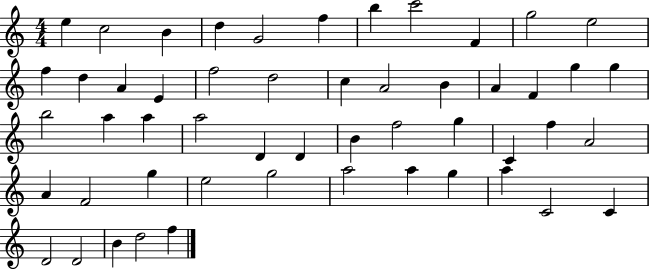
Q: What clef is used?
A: treble